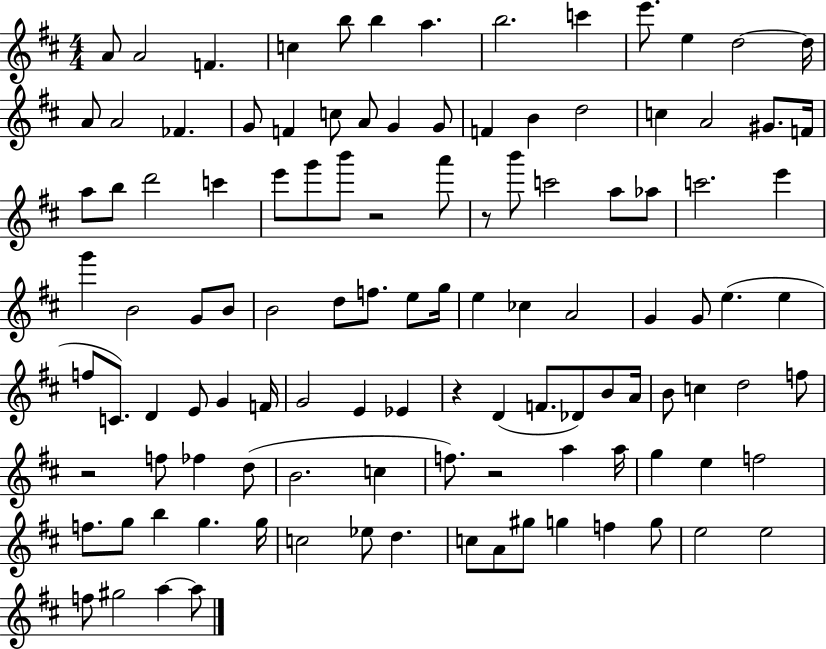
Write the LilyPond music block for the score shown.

{
  \clef treble
  \numericTimeSignature
  \time 4/4
  \key d \major
  a'8 a'2 f'4. | c''4 b''8 b''4 a''4. | b''2. c'''4 | e'''8. e''4 d''2~ d''16 | \break a'8 a'2 fes'4. | g'8 f'4 c''8 a'8 g'4 g'8 | f'4 b'4 d''2 | c''4 a'2 gis'8. f'16 | \break a''8 b''8 d'''2 c'''4 | e'''8 g'''8 b'''8 r2 a'''8 | r8 b'''8 c'''2 a''8 aes''8 | c'''2. e'''4 | \break g'''4 b'2 g'8 b'8 | b'2 d''8 f''8. e''8 g''16 | e''4 ces''4 a'2 | g'4 g'8 e''4.( e''4 | \break f''8 c'8.) d'4 e'8 g'4 f'16 | g'2 e'4 ees'4 | r4 d'4( f'8. des'8) b'8 a'16 | b'8 c''4 d''2 f''8 | \break r2 f''8 fes''4 d''8( | b'2. c''4 | f''8.) r2 a''4 a''16 | g''4 e''4 f''2 | \break f''8. g''8 b''4 g''4. g''16 | c''2 ees''8 d''4. | c''8 a'8 gis''8 g''4 f''4 g''8 | e''2 e''2 | \break f''8 gis''2 a''4~ a''8 | \bar "|."
}